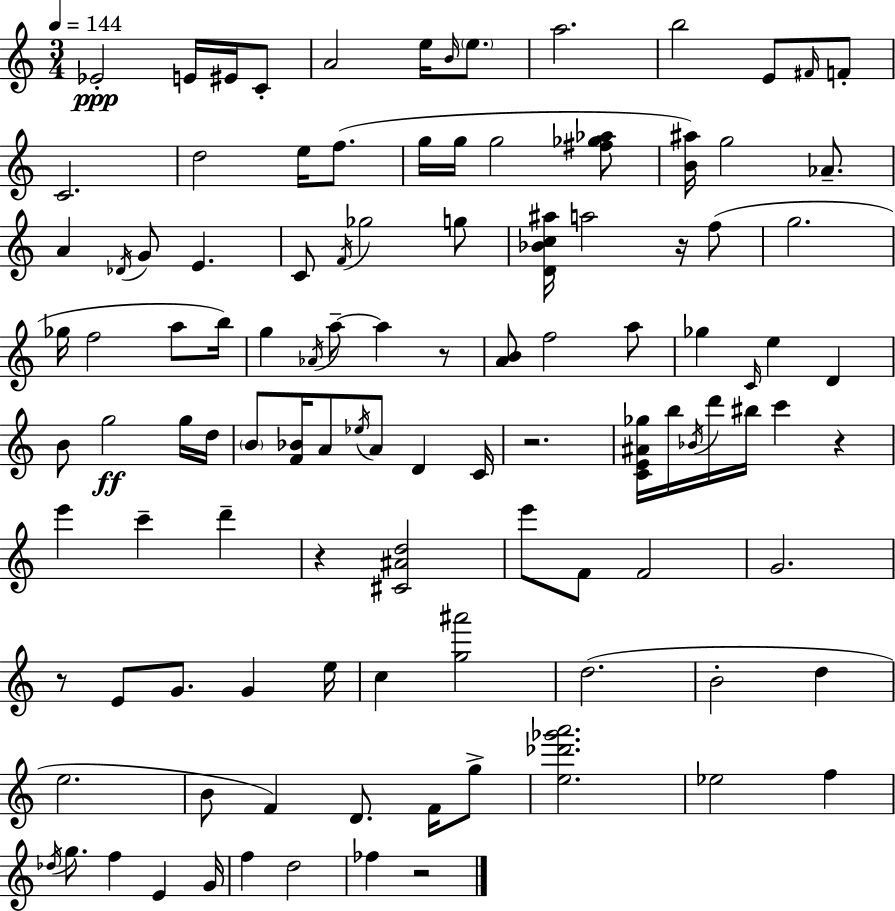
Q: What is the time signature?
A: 3/4